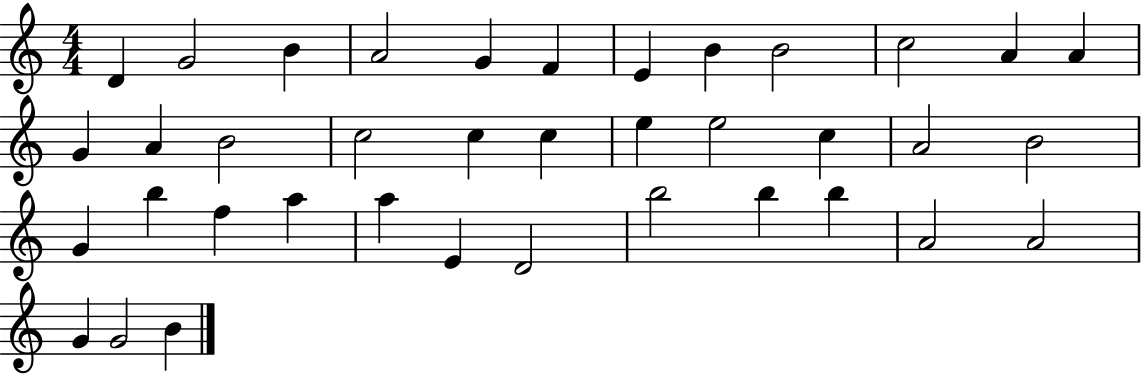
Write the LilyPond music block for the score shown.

{
  \clef treble
  \numericTimeSignature
  \time 4/4
  \key c \major
  d'4 g'2 b'4 | a'2 g'4 f'4 | e'4 b'4 b'2 | c''2 a'4 a'4 | \break g'4 a'4 b'2 | c''2 c''4 c''4 | e''4 e''2 c''4 | a'2 b'2 | \break g'4 b''4 f''4 a''4 | a''4 e'4 d'2 | b''2 b''4 b''4 | a'2 a'2 | \break g'4 g'2 b'4 | \bar "|."
}